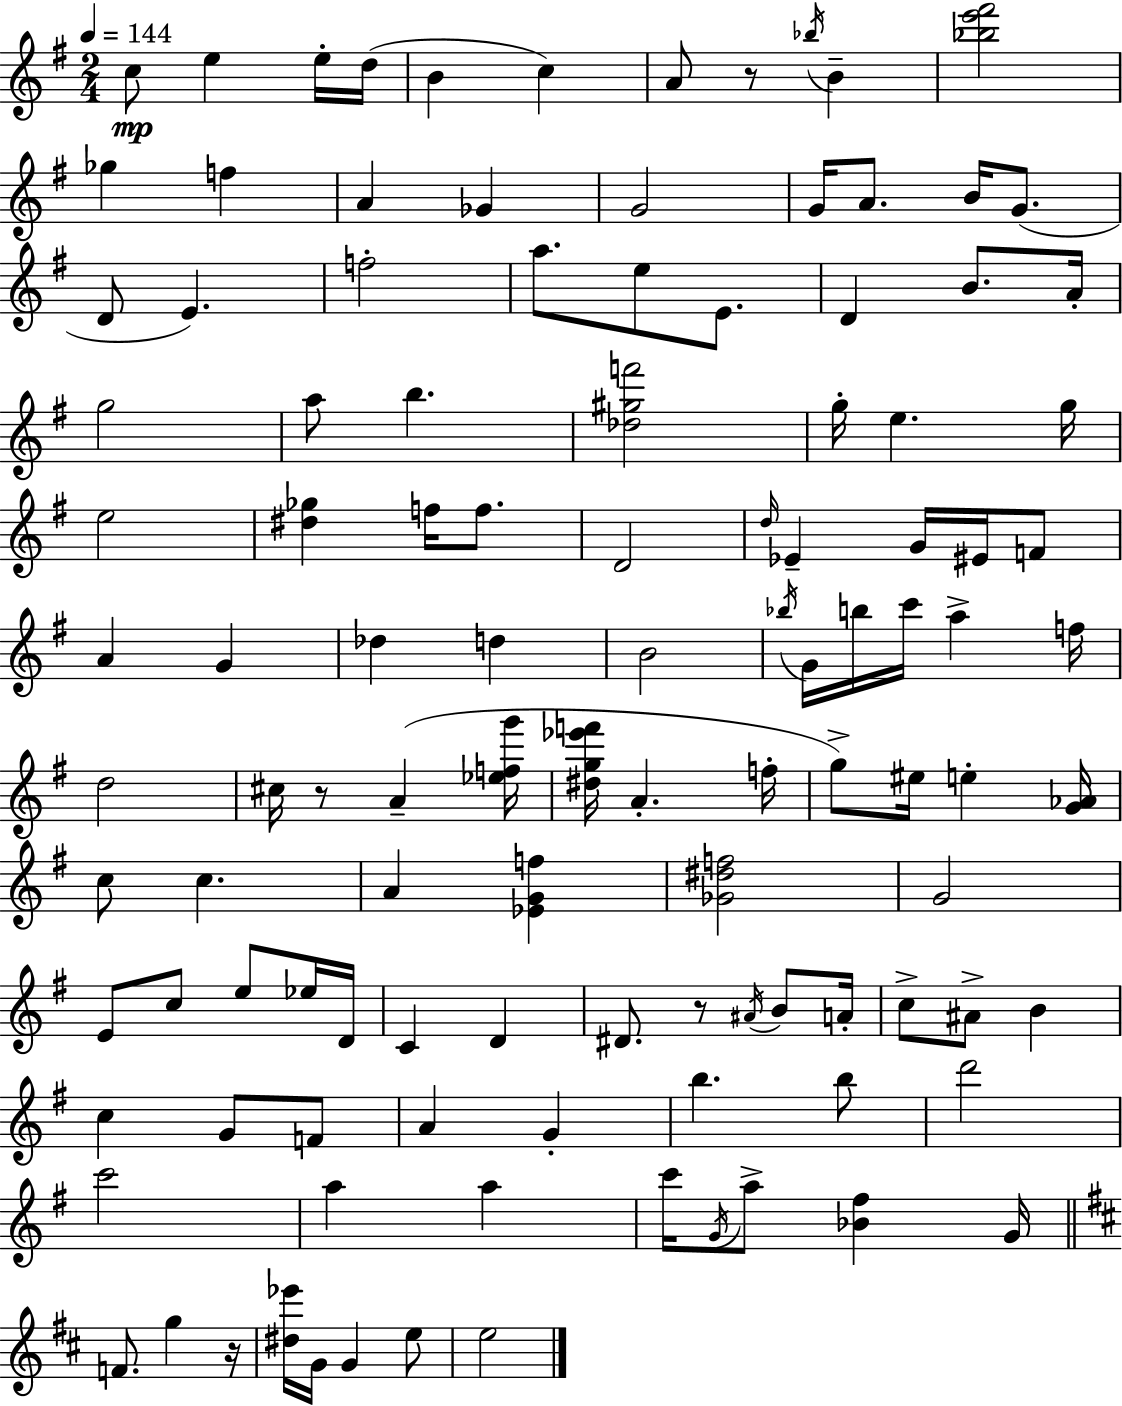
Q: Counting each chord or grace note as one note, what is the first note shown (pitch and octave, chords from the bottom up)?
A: C5